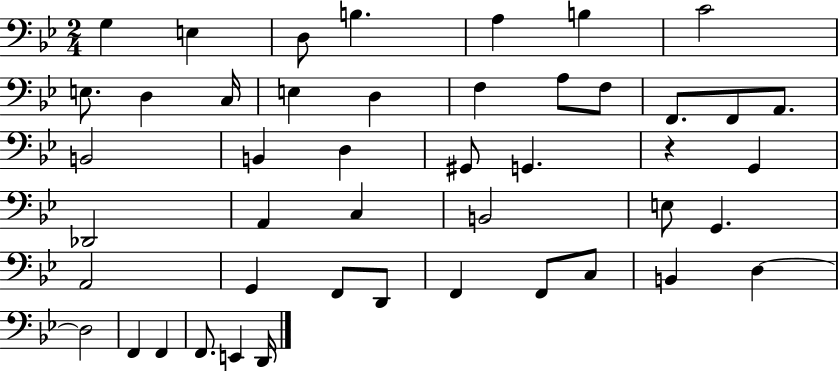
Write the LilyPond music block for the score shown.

{
  \clef bass
  \numericTimeSignature
  \time 2/4
  \key bes \major
  g4 e4 | d8 b4. | a4 b4 | c'2 | \break e8. d4 c16 | e4 d4 | f4 a8 f8 | f,8. f,8 a,8. | \break b,2 | b,4 d4 | gis,8 g,4. | r4 g,4 | \break des,2 | a,4 c4 | b,2 | e8 g,4. | \break a,2 | g,4 f,8 d,8 | f,4 f,8 c8 | b,4 d4~ | \break d2 | f,4 f,4 | f,8. e,4 d,16 | \bar "|."
}